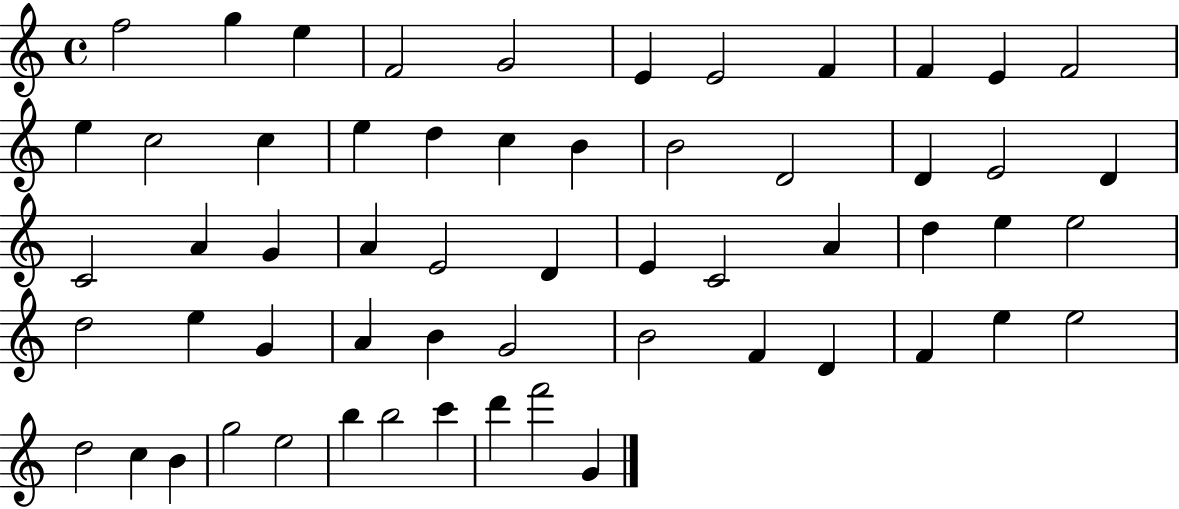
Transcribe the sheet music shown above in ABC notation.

X:1
T:
M:C
L:1/8
K:C
f4 g2 e2 | F4 G4 | E2 E4 F2 | F2 E2 F4 |
e2 c4 c2 | e2 d2 c2 B2 | B4 D4 | D2 E4 D2 |
C4 A2 G2 | A2 E4 D2 | E2 C4 A2 | d2 e2 e4 |
d4 e2 G2 | A2 B2 G4 | B4 F2 D2 | F2 e2 e4 |
d4 c2 B2 | g4 e4 | b2 b4 c'2 | d'2 f'4 G2 |]